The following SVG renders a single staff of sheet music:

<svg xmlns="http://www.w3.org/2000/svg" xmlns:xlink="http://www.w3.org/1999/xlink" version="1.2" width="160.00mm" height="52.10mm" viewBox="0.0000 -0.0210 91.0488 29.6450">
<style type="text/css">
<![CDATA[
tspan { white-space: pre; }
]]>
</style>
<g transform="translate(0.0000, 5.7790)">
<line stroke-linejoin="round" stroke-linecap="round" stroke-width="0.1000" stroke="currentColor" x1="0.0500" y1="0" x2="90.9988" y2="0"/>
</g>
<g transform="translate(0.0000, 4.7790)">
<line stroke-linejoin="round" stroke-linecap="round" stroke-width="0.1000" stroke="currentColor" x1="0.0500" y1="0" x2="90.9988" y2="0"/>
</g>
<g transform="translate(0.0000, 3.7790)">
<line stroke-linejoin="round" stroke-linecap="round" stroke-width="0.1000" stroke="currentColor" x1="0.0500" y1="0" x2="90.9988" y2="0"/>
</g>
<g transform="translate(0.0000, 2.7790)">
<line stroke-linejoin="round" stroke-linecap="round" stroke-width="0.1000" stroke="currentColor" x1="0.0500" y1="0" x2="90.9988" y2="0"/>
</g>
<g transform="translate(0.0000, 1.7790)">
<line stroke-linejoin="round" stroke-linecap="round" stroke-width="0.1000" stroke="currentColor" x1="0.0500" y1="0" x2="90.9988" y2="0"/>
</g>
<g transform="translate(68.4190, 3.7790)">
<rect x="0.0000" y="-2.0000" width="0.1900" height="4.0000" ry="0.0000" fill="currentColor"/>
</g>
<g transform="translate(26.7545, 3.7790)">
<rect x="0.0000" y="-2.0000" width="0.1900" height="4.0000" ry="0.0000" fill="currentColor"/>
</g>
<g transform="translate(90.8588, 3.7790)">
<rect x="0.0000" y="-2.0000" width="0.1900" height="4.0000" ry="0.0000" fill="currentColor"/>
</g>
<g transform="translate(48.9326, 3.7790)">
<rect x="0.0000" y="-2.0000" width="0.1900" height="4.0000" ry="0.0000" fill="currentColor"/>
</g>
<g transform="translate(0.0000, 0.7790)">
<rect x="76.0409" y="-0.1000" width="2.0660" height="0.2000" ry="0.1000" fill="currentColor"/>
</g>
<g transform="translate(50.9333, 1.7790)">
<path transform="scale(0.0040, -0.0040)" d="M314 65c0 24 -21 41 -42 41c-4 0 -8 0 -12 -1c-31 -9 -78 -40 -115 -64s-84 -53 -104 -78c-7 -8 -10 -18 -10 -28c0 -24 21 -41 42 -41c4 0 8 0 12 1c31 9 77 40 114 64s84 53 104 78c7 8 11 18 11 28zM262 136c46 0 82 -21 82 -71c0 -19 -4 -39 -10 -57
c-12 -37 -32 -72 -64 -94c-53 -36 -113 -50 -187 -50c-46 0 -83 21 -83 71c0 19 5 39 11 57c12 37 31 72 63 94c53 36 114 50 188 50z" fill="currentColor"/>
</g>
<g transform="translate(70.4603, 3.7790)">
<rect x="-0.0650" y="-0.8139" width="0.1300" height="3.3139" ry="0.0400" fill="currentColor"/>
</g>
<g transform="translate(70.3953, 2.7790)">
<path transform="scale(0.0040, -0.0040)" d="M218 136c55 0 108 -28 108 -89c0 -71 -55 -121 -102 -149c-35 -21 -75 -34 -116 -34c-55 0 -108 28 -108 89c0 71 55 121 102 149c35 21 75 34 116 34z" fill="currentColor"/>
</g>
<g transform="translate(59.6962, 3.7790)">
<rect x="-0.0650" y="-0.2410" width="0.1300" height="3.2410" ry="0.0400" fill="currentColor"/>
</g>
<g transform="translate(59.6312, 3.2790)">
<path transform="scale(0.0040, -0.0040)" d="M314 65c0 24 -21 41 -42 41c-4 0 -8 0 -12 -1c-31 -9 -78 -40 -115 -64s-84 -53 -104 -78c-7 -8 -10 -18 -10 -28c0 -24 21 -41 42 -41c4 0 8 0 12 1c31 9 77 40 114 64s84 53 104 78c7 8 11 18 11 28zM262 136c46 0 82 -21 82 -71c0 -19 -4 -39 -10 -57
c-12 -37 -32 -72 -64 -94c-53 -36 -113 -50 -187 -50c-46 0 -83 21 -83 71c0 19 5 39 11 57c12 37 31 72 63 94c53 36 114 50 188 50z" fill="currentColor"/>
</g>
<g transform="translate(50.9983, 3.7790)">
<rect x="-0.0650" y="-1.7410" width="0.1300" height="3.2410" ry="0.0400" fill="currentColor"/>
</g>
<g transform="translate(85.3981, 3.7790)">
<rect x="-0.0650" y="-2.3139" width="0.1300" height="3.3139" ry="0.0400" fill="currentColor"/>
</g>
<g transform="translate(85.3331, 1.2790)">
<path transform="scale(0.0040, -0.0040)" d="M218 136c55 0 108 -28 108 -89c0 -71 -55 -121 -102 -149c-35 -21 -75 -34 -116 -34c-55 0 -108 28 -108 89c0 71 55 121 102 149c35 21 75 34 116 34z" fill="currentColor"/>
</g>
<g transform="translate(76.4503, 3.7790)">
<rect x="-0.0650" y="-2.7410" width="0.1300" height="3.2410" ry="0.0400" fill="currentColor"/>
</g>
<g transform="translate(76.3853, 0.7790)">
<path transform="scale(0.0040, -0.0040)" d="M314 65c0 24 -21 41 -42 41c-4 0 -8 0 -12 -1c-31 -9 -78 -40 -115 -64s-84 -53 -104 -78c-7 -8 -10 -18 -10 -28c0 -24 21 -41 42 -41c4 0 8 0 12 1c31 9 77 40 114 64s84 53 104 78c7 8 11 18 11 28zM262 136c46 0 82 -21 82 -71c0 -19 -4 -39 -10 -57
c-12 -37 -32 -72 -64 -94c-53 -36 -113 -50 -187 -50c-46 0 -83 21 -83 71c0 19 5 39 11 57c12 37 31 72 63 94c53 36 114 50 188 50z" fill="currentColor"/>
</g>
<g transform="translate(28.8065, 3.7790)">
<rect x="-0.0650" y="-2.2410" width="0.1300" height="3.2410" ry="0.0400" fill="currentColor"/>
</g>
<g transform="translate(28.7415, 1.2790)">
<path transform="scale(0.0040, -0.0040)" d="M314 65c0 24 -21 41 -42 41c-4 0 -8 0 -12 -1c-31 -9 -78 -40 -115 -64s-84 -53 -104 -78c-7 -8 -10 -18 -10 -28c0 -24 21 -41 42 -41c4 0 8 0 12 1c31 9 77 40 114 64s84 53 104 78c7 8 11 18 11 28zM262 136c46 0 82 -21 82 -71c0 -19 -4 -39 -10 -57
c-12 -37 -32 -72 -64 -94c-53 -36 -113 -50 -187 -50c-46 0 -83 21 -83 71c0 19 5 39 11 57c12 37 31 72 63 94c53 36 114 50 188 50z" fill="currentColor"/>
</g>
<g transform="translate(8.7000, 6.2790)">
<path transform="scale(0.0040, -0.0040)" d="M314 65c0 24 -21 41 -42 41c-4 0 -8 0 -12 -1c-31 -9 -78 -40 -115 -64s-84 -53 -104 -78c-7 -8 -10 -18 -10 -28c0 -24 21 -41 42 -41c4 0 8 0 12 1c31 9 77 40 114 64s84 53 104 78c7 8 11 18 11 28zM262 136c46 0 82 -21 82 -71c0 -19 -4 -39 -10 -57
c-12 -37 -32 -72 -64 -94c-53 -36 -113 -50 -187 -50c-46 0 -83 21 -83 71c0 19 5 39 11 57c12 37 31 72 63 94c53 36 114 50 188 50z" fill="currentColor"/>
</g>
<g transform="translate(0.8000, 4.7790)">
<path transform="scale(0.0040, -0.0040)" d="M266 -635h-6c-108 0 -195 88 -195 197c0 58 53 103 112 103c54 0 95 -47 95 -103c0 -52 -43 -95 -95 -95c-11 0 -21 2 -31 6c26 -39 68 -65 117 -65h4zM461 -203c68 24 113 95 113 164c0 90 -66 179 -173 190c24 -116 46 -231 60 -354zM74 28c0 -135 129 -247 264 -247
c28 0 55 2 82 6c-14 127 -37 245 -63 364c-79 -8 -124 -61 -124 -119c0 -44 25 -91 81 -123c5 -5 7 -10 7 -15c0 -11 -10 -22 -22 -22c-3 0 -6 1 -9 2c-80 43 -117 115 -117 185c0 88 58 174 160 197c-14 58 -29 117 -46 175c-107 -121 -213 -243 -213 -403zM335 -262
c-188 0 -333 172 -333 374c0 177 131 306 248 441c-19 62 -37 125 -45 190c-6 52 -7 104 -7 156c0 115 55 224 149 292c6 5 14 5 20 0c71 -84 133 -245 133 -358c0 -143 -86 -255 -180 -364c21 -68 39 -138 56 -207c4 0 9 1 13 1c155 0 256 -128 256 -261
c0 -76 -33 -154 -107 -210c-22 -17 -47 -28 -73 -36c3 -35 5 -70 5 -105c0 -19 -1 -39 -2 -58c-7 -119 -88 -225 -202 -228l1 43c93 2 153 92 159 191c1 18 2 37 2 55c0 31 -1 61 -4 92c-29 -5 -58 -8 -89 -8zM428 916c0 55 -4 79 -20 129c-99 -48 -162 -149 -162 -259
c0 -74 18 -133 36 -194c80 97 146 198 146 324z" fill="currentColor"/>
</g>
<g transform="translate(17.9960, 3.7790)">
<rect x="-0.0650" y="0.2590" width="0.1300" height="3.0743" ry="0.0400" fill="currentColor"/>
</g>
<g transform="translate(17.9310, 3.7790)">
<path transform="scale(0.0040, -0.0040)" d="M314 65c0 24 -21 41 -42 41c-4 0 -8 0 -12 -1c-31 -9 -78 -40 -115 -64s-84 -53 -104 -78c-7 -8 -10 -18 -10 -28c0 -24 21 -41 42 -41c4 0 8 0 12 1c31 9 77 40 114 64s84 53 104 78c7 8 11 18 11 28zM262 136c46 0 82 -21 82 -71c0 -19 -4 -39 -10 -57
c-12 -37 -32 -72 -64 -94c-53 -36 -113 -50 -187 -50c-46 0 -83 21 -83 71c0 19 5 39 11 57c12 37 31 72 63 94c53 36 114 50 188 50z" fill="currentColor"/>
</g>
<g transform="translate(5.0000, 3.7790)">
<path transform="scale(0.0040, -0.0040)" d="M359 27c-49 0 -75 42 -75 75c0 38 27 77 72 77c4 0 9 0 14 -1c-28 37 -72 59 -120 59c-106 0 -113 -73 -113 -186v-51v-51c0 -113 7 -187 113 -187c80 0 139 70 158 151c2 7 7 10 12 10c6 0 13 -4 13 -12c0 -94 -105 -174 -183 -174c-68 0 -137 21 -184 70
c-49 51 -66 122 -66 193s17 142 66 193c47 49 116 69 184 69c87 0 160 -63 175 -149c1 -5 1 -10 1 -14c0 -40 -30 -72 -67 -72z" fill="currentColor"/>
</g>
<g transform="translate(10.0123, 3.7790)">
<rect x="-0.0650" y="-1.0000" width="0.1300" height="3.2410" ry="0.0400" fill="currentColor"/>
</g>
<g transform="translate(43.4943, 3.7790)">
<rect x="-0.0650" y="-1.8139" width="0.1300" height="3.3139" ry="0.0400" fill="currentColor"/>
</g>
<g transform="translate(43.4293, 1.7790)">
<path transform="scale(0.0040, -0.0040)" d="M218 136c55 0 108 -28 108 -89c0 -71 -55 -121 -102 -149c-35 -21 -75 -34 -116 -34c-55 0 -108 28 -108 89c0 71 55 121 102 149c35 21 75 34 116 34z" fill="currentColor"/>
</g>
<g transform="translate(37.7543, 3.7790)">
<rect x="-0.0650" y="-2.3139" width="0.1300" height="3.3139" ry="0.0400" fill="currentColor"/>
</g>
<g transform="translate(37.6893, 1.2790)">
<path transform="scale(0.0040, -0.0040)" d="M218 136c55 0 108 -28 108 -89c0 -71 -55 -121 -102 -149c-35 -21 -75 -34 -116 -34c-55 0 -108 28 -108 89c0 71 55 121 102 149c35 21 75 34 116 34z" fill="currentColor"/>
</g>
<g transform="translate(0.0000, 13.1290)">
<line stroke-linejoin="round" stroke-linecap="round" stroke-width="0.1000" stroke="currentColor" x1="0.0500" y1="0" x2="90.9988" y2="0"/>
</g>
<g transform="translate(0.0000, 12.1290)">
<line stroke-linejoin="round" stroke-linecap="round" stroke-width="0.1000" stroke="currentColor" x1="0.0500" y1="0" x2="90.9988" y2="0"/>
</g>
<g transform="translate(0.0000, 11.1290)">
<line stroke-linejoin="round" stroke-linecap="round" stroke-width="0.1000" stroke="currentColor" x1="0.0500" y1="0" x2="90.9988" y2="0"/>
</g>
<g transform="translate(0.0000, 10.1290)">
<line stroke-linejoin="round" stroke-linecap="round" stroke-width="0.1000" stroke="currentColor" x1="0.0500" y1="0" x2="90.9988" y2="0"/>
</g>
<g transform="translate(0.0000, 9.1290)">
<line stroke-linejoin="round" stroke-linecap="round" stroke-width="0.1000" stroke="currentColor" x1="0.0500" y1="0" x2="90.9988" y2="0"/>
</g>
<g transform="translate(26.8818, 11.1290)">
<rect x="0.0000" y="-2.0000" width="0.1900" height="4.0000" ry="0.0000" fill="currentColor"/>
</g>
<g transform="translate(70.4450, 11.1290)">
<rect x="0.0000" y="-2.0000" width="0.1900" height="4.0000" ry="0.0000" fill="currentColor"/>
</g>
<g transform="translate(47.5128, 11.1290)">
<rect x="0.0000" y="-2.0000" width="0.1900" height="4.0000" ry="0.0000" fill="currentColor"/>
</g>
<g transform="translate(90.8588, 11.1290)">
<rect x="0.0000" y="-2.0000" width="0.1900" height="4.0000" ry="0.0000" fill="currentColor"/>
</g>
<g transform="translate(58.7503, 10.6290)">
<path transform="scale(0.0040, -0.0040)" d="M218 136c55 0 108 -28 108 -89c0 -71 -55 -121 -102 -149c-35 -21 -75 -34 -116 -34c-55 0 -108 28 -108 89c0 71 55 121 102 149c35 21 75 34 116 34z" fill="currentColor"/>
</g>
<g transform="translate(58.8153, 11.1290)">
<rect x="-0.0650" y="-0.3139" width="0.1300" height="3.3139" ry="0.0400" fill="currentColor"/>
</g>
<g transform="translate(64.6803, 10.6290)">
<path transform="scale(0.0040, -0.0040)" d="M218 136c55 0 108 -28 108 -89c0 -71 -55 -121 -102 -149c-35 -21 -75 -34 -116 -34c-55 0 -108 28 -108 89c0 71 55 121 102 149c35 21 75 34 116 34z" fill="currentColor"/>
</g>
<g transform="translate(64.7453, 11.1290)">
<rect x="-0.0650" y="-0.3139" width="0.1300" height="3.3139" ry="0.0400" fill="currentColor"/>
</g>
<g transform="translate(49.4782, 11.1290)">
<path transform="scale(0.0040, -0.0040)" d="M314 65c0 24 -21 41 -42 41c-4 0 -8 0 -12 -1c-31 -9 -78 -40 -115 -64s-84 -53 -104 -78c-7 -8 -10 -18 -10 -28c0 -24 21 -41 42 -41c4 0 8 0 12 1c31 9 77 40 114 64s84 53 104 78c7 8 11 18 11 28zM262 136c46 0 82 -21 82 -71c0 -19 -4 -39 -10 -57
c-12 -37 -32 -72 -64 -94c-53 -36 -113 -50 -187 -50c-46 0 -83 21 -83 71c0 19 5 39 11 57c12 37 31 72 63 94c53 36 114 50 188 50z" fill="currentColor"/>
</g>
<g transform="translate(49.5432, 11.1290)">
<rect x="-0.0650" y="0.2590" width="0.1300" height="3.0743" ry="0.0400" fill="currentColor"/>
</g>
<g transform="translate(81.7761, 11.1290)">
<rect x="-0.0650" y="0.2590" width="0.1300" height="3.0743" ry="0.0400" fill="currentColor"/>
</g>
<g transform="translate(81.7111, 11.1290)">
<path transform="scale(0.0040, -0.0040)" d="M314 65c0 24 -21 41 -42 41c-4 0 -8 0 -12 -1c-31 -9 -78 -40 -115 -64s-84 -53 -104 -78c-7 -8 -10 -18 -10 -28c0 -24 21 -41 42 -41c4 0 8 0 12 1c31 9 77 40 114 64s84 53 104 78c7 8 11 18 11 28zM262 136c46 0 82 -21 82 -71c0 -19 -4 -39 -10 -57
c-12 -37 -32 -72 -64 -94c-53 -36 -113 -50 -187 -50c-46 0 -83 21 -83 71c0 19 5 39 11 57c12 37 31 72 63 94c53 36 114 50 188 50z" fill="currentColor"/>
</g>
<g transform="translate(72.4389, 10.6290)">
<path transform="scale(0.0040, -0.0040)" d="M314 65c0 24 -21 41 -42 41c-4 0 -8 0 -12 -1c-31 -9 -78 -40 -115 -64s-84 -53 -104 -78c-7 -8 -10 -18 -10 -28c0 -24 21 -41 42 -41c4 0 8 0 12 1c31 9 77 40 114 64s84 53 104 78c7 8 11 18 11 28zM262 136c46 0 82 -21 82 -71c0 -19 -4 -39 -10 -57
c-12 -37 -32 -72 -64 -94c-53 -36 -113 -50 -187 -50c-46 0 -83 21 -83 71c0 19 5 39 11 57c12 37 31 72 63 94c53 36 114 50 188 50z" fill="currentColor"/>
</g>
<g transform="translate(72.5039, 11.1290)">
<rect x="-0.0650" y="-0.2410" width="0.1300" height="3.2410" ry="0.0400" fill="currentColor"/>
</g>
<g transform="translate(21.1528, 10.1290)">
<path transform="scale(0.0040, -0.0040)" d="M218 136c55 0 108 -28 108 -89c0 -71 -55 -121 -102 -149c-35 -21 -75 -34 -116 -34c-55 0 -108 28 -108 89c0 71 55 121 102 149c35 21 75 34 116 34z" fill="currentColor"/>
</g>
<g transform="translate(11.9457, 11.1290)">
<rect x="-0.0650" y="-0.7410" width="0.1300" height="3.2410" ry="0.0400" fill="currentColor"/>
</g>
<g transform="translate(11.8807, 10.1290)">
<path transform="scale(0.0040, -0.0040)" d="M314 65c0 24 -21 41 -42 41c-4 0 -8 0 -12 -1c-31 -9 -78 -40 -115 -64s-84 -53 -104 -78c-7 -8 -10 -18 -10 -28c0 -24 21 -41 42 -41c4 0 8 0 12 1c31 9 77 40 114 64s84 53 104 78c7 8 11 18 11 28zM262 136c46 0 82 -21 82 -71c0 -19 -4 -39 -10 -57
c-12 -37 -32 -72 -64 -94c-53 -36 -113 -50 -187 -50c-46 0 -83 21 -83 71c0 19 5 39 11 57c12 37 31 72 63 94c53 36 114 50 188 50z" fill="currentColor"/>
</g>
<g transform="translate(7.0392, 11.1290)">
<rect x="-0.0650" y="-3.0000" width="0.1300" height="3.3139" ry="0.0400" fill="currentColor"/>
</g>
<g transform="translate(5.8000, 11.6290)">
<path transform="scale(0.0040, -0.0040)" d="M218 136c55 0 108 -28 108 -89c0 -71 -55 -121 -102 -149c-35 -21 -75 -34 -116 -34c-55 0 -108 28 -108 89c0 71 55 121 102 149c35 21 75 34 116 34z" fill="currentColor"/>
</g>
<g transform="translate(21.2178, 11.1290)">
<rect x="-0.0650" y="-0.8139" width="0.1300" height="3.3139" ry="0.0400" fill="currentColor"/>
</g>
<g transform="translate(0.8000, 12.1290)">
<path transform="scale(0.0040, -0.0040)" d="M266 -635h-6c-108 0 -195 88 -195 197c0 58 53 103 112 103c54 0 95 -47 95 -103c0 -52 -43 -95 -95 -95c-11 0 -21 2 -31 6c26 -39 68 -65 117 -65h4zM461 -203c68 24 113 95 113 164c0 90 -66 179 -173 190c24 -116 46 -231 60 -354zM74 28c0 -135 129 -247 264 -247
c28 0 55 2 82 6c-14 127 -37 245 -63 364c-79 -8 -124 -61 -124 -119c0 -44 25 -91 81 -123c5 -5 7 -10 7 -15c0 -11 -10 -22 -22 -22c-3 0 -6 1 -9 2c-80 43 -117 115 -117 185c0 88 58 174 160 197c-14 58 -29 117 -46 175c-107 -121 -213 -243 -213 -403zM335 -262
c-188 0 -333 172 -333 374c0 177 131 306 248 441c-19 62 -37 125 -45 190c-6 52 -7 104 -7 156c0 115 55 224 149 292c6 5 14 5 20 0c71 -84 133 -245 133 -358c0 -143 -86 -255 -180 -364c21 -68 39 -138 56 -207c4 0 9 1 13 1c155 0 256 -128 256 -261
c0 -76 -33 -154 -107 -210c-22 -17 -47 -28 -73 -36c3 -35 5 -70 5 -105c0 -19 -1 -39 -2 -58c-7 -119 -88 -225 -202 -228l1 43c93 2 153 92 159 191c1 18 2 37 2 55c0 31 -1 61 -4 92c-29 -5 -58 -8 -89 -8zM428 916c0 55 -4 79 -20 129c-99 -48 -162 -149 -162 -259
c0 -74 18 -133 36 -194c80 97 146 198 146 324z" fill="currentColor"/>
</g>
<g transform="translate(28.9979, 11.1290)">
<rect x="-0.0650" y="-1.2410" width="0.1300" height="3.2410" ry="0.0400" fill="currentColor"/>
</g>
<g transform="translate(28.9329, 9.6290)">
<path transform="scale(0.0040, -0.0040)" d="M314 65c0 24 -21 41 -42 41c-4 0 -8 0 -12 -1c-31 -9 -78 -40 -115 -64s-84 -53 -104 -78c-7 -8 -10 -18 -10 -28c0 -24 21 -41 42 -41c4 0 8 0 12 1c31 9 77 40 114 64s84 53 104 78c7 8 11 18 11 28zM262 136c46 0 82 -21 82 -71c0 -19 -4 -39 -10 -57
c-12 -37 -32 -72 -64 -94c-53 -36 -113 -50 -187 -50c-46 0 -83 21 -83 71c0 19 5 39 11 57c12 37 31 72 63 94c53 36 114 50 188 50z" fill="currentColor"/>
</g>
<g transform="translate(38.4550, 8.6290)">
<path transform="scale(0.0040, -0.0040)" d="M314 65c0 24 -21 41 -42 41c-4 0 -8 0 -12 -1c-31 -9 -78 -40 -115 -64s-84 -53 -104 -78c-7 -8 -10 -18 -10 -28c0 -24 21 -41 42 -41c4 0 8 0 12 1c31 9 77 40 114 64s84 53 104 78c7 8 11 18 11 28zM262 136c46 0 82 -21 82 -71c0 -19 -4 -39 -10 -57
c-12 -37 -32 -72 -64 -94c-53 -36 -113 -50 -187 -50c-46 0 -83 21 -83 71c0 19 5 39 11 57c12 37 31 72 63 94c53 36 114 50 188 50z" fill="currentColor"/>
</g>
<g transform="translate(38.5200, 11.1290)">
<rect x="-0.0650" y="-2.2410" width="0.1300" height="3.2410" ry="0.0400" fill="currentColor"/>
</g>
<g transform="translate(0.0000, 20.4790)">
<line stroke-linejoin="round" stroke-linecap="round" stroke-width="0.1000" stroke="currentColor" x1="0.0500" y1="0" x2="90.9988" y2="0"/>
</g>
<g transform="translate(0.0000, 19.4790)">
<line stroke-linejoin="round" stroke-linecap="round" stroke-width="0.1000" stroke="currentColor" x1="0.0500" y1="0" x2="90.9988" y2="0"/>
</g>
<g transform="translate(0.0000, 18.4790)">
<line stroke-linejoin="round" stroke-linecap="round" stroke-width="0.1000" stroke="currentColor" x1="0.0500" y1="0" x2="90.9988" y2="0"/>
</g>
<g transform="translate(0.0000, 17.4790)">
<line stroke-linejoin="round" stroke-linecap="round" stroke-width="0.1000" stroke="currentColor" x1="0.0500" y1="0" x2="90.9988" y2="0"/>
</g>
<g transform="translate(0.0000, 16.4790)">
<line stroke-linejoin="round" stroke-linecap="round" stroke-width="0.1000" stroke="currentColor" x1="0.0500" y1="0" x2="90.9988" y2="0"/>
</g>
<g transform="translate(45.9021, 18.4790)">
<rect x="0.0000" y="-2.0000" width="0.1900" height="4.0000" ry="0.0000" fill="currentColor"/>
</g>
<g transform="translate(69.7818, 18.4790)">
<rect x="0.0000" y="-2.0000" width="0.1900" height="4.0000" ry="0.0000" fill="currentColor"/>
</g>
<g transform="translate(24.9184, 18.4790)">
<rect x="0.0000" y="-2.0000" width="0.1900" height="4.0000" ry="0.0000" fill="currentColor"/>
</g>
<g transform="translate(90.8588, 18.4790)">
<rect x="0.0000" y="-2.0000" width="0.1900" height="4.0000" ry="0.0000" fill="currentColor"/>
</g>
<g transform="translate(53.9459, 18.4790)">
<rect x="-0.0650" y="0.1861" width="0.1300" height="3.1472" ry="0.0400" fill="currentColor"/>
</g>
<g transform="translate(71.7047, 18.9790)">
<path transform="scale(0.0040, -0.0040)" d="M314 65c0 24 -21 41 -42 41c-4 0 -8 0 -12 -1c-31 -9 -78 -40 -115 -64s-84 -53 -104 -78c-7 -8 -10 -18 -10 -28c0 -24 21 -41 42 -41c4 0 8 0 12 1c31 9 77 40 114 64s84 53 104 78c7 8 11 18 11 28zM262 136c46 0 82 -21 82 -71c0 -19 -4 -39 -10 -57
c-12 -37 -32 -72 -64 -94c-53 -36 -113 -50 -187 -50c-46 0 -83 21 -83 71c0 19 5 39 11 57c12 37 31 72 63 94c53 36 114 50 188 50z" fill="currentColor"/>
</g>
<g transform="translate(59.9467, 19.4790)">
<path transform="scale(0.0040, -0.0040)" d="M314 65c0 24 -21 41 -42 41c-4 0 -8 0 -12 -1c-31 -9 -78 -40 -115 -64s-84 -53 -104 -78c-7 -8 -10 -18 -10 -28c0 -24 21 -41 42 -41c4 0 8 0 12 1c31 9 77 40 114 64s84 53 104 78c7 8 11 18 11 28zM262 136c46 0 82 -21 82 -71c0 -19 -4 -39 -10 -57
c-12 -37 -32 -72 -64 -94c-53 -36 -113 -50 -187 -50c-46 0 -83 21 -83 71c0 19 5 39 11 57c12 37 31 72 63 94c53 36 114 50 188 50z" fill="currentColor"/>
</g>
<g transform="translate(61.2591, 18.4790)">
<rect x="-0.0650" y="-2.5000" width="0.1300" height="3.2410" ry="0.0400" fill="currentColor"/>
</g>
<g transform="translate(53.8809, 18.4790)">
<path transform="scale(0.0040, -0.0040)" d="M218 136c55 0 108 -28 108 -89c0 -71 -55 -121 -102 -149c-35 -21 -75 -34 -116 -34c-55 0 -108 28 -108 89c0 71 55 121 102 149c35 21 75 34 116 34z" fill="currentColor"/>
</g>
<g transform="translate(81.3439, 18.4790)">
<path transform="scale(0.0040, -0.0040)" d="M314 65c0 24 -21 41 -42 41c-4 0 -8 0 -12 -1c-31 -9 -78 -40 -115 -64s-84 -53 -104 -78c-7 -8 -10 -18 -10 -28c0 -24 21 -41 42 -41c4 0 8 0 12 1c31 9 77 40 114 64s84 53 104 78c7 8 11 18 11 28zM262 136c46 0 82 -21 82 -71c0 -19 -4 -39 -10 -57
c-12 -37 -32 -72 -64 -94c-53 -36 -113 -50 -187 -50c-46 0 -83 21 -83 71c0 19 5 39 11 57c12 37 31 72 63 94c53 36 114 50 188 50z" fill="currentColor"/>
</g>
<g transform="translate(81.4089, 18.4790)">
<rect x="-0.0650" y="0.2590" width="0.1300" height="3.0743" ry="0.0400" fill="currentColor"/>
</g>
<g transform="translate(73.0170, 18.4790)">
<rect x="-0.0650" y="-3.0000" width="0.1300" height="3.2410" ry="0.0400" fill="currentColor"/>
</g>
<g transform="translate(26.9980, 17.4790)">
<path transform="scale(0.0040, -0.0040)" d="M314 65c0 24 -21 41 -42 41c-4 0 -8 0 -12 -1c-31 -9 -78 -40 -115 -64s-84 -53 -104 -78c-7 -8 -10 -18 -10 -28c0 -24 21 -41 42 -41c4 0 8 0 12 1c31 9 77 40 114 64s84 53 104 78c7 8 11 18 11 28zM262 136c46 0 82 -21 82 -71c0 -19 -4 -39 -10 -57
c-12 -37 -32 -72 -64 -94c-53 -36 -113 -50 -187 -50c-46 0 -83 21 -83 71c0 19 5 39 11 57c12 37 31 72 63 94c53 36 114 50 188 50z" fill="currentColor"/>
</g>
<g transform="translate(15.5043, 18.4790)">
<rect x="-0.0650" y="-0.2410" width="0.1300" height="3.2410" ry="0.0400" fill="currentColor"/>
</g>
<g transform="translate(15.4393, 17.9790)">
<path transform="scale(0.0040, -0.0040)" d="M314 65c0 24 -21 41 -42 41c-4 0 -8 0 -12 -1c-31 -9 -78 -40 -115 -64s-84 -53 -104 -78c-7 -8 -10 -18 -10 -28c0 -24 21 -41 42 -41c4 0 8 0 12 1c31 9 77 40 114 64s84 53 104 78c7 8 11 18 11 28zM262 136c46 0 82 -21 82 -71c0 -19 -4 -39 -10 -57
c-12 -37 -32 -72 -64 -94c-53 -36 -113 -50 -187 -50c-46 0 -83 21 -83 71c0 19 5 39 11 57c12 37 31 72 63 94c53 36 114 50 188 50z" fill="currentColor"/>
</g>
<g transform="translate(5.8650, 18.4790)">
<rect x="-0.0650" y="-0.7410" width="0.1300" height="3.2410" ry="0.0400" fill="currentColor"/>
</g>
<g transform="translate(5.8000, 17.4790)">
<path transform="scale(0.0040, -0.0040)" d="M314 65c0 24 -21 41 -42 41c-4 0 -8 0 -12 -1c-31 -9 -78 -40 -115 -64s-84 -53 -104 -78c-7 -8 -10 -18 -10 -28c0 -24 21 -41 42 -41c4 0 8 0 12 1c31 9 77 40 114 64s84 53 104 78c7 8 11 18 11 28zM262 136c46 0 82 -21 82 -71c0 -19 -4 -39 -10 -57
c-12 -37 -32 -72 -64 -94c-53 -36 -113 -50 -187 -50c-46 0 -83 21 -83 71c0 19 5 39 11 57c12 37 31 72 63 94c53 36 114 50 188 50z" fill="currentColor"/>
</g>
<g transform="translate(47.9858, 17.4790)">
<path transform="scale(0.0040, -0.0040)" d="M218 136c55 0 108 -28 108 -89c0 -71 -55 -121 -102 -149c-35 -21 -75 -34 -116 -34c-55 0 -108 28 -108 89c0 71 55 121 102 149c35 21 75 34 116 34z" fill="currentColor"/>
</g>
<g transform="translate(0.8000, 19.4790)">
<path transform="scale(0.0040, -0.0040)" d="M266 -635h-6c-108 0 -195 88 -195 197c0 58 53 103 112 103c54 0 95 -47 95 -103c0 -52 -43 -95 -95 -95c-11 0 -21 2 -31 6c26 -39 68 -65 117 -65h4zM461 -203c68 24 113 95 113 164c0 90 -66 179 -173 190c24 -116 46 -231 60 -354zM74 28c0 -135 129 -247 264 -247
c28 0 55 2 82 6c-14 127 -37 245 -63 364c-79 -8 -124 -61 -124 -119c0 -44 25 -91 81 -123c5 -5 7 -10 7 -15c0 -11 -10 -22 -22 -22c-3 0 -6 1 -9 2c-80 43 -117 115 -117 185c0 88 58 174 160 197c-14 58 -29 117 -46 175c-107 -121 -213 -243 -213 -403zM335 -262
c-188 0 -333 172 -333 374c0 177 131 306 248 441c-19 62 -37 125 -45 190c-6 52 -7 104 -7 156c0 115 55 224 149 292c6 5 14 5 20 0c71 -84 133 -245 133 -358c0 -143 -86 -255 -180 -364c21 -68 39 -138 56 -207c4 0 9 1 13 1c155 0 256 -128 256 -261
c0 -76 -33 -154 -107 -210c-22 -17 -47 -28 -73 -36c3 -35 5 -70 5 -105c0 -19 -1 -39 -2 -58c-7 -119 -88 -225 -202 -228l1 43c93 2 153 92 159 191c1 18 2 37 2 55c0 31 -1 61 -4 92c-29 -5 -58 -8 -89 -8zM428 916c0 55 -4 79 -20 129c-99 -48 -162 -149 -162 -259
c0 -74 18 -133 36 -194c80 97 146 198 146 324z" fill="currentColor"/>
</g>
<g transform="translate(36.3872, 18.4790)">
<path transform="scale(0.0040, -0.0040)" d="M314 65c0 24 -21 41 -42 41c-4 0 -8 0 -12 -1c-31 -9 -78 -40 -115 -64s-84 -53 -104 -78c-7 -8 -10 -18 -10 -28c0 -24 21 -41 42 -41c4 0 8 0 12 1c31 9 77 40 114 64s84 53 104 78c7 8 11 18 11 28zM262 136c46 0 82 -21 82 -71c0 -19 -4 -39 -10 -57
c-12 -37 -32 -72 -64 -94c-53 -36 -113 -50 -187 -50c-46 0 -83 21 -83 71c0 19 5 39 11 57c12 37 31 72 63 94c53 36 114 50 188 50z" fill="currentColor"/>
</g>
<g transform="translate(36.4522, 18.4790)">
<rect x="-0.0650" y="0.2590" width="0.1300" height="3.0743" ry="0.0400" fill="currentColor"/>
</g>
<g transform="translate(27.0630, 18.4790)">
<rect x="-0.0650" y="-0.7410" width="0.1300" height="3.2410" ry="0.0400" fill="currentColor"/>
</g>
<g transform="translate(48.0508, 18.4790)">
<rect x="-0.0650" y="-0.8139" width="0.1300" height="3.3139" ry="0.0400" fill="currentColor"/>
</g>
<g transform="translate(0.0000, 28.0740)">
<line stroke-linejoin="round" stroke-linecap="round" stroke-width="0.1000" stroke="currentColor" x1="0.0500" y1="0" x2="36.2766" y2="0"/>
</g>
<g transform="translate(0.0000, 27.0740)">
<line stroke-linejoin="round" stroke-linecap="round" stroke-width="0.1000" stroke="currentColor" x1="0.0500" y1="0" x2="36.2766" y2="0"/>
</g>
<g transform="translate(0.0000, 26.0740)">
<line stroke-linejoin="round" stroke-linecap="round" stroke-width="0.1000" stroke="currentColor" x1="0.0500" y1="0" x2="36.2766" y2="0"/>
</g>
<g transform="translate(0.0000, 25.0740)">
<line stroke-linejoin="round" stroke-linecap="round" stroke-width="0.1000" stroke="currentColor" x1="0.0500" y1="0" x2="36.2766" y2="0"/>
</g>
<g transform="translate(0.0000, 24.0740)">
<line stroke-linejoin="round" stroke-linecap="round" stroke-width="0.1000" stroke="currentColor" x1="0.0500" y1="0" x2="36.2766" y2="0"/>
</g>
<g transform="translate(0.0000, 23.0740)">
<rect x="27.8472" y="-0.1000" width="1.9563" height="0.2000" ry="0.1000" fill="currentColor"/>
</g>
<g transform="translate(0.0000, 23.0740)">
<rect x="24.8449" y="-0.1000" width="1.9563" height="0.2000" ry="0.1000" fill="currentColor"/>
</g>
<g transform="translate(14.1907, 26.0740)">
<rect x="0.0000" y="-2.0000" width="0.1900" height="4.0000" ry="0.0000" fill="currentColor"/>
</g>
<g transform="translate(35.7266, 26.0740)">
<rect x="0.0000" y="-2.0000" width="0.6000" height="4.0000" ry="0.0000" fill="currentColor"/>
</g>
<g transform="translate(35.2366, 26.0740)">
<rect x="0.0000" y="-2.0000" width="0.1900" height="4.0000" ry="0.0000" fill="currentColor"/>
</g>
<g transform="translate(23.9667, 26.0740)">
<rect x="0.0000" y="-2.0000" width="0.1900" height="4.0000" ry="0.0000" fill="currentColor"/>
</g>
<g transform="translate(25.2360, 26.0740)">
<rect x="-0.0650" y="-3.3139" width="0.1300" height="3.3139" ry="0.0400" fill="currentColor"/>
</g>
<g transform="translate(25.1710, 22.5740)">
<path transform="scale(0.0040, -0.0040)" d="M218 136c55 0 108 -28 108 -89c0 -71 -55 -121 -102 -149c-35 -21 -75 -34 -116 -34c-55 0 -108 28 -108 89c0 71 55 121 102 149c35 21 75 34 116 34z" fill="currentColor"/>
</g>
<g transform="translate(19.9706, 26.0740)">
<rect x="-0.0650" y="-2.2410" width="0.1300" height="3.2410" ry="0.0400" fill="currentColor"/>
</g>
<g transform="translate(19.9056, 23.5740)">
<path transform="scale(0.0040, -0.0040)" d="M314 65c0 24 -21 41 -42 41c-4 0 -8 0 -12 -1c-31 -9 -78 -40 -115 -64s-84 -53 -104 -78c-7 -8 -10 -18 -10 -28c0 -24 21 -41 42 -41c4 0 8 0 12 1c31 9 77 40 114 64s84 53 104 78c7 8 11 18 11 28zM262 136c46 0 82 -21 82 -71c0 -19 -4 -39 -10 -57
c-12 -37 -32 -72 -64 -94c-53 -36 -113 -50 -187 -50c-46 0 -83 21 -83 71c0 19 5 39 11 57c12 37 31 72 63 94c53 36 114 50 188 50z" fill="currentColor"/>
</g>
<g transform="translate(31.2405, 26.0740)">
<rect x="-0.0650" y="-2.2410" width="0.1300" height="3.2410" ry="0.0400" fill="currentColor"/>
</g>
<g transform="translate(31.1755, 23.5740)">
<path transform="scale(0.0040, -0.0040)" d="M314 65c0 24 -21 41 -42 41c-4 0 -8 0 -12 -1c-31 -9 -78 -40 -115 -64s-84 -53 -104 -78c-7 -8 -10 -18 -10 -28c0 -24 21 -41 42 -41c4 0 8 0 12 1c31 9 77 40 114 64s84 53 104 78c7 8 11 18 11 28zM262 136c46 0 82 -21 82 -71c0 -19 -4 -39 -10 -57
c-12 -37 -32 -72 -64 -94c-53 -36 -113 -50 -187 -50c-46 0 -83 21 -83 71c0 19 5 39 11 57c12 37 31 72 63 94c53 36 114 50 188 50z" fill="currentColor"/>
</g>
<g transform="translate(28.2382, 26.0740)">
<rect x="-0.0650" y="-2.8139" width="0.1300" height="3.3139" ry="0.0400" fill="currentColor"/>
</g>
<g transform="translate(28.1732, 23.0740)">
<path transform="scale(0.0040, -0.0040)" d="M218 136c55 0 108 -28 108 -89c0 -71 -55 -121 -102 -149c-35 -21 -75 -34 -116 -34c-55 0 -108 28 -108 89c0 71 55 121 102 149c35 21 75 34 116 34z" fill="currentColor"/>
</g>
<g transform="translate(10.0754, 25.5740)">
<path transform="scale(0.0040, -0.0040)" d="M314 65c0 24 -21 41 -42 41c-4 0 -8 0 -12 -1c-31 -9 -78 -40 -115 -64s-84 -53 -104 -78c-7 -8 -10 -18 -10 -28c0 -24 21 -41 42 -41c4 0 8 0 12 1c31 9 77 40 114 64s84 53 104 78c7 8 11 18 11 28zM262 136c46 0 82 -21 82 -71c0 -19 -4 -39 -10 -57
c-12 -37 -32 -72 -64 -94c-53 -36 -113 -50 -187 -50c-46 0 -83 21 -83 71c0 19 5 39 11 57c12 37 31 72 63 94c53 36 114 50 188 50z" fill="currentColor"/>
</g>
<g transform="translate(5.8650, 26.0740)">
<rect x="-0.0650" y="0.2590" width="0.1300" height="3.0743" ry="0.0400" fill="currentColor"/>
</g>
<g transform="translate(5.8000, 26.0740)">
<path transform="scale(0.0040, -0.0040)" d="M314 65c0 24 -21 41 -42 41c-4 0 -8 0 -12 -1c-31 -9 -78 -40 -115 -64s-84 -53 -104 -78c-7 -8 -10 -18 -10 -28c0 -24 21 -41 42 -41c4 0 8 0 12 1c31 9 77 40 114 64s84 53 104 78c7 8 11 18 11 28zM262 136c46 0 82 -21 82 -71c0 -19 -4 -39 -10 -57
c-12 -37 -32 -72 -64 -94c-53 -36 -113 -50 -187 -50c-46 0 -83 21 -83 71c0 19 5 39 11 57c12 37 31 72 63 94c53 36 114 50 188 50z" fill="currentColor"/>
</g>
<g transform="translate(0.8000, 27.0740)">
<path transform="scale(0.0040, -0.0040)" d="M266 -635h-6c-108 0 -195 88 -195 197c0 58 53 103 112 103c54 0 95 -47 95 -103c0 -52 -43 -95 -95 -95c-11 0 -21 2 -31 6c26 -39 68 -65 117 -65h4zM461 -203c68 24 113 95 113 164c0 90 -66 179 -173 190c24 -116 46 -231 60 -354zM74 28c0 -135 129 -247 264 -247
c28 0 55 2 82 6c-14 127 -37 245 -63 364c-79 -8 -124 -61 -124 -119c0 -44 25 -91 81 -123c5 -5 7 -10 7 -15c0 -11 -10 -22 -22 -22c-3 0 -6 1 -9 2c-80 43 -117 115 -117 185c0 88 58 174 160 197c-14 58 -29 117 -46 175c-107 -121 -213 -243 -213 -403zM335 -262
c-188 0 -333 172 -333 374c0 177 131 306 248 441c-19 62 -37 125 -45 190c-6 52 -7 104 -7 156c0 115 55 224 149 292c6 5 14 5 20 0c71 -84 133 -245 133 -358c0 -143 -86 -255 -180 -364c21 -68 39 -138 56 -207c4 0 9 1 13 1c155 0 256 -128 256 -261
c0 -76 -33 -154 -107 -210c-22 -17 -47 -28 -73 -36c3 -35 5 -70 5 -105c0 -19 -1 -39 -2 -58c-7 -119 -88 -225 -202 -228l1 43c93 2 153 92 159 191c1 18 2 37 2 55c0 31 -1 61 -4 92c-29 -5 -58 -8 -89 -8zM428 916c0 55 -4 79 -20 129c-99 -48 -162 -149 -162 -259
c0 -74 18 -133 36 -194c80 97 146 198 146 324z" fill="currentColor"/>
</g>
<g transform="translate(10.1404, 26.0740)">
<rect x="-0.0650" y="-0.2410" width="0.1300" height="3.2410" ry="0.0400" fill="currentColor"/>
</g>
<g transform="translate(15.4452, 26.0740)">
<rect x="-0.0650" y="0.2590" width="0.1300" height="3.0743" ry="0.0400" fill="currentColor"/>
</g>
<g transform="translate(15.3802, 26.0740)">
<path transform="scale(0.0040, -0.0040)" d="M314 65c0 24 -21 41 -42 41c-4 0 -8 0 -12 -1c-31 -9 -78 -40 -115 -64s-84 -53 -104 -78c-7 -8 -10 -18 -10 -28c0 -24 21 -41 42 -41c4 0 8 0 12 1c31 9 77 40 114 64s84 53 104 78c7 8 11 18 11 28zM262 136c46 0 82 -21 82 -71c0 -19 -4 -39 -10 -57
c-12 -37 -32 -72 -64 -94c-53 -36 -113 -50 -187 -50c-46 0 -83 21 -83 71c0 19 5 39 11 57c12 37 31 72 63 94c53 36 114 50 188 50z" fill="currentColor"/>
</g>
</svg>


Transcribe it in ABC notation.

X:1
T:
M:C
L:1/8
K:C
D4 B4 | g4 g2 f2 | f4 c4 | d2 a4 g2 |
A2 d4 d2 | e4 g4 | B4 c2 c2 | c4 B4 |
d4 c4 | d4 B4 | d2 B2 G4 | A4 B4 |
B4 c4 | B4 g4 | b2 a2 g4 |]